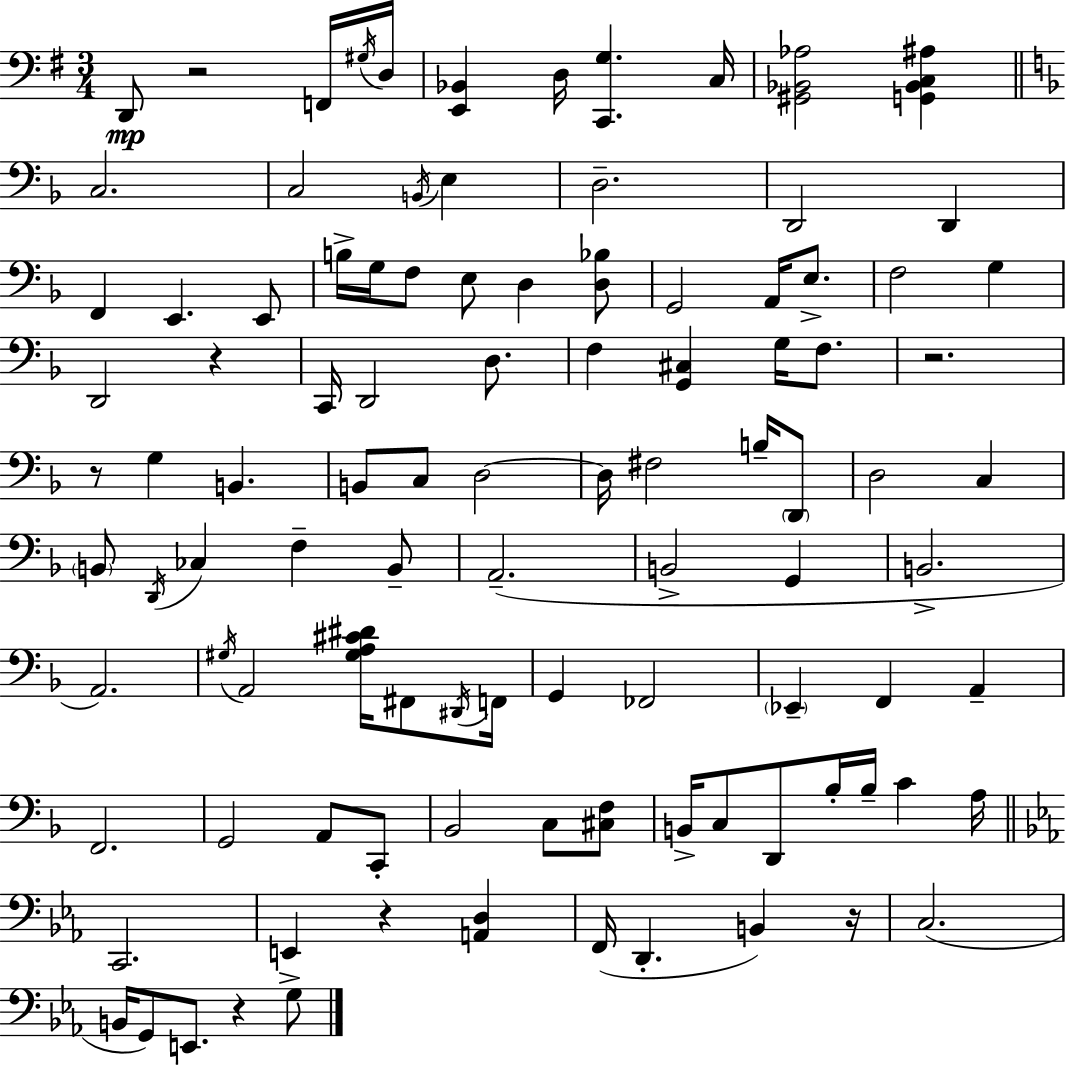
X:1
T:
M:3/4
L:1/8
K:Em clef=bass
!mp!D,, z4 =F,,/2 {/^G,/2} D,/2 | [E,,_B,,]2 D,/2 [C,,G,]3 C,/2 | [^G,,_B,,_A,]4 [=G,,_B,,C,^A,]2 ||
K:F clef=bass
C,6 | C,4 {/=B,,/2} E,2 | !tenuto!D,6 | D,,4 D,,2 |
F,,2 E,,3 E,, | !accent!=B,/2 G,/2 F, E, D,2 [D,_B,] | G,,4 A,,/2 !accent!E,3/2 | F,4 G,2 |
D,,4 z2 | C,,/2 D,,4 D,3/2 | F,2 [G,,^C,]2 G,/2 F,3/2 | z6 |
z G,2 =B,,3 | =B,, C, D,4- | D,/2 ^F,4 !tenuto!=B,/2 D,, | D,4 C,2 |
=B,, {/D,,/2} _C,2 !tenuto!F,2 !tenuto!=B,, | (!tenuto!A,,6 | !accent!=B,,4 G,,2 | !accent!=B,,6 |
A,,6) | {/^G,/2} A,,4 [^G,A,^C^D]/2 ^F,, {/^D,,/2} =F,,/2 | G,,2 _F,,4 | !tenuto!_E,,2 F,,2 !tenuto!A,,2 |
F,,6 | G,,4 A,, .C,, | B,,4 C, [^C,F,] | !accent!=B,,/2 C, D,, ._B,/2 !tenuto!_B,/2 C2 A,/2 ||
K:Eb clef=bass
C,,6 | !accent!=E,,2 z2 [=A,,D,]2 | (F,,/2 .D,,3 =B,,2) z/2 | (C,6 |
=B,,/2 G,,) =E,,3/2 z2 G, |]